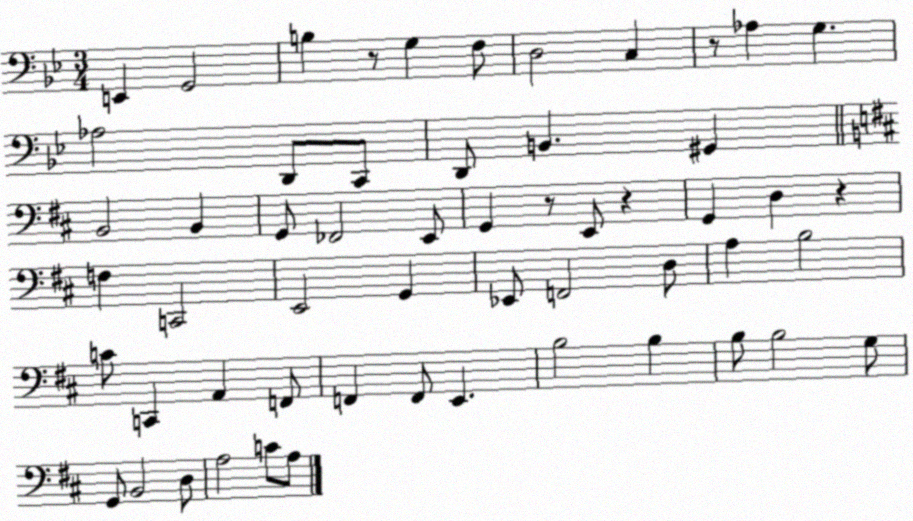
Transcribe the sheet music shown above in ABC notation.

X:1
T:
M:3/4
L:1/8
K:Bb clef=bass
=E,,2 G,,4 | =B,2 z G,2 F, | D,4 C,2 | z _A,2 G,3 |
_A,4 D,, C,, | D,, =B,,3 ^G,,2 ||
K:D clef=bass
B,,4 B,,2 | G,, _F,,4 E,, | G,,2 z E,, z2 | G,,2 D,2 z2 |
=F,2 =C,,4 | E,,4 G,,2 | _E,, =F,,4 D, | A,2 B,4 |
=C =C,,2 A,,2 =F,, | =F,,2 =F,, E,,3 | B,4 B,2 | B, B,4 G, |
G,, B,,4 D, | A,4 =C A, |]